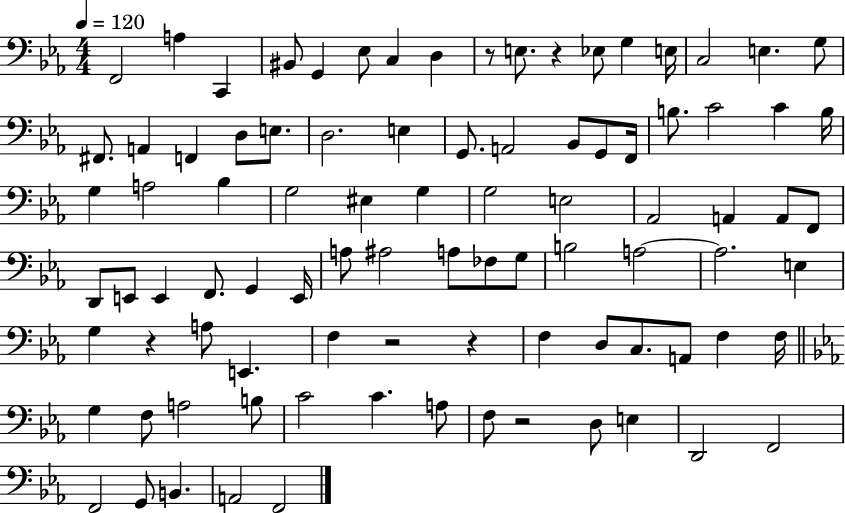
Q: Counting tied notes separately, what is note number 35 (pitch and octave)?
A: G3